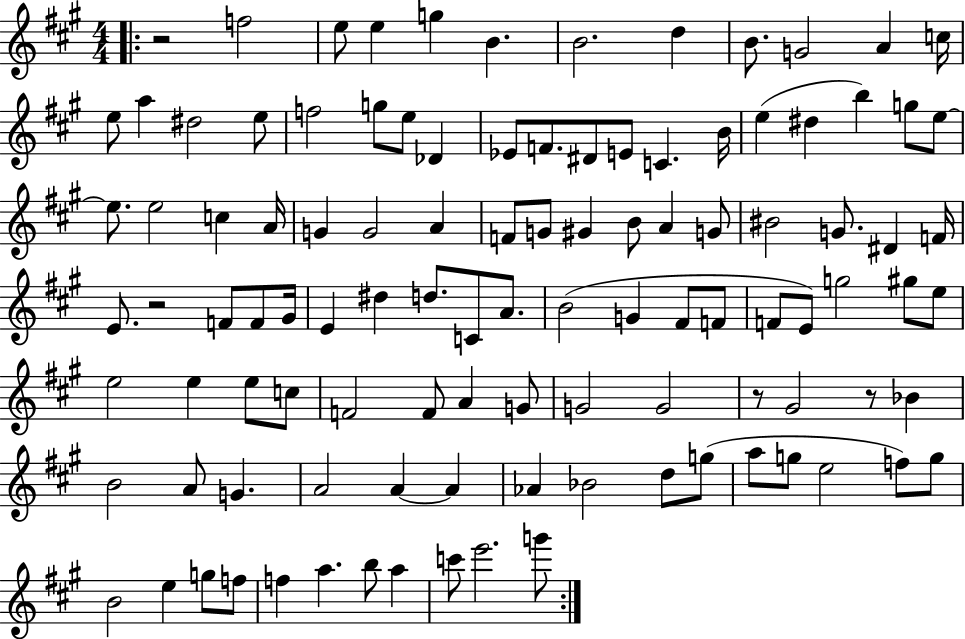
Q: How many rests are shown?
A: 4